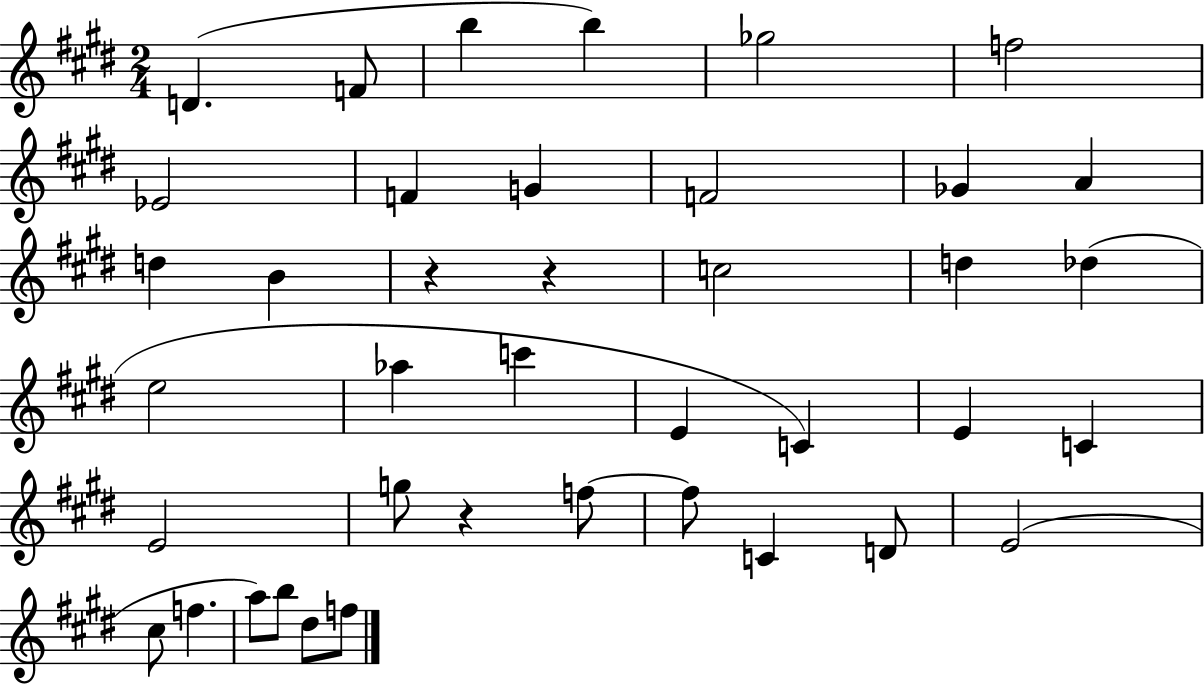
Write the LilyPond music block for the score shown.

{
  \clef treble
  \numericTimeSignature
  \time 2/4
  \key e \major
  d'4.( f'8 | b''4 b''4) | ges''2 | f''2 | \break ees'2 | f'4 g'4 | f'2 | ges'4 a'4 | \break d''4 b'4 | r4 r4 | c''2 | d''4 des''4( | \break e''2 | aes''4 c'''4 | e'4 c'4) | e'4 c'4 | \break e'2 | g''8 r4 f''8~ | f''8 c'4 d'8 | e'2( | \break cis''8 f''4. | a''8) b''8 dis''8 f''8 | \bar "|."
}